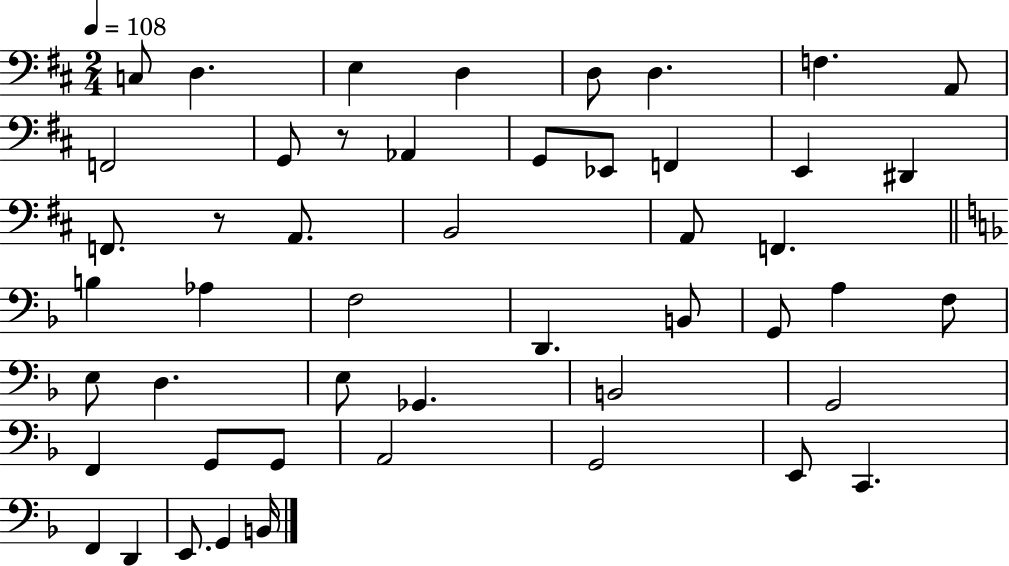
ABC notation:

X:1
T:
M:2/4
L:1/8
Q:1/4=108
K:D clef=bass
=C, D,3 | E,2 D,2 | D, D,3 | =F,3 A,, |
=F,,4 | G,, z _A,,2 | G,, _E,, =F,,2 | E,,2 ^D,,2 |
=F,,3/2 z A,,3/2 | B,,4 | A,, =F,,3 ||
K:F clef=bass
=B,2 _A,2 | F,4 | D,,3 =B,, | G,, A,2 F, |
E, D,3 | E, _G,,3 | =B,,4 | G,,4 |
F,,2 G,, G,, | A,,4 | G,,4 | E,, C,,3 |
F,,2 D,,2 | E,,3/2 G,,2 =B,,/2 |]